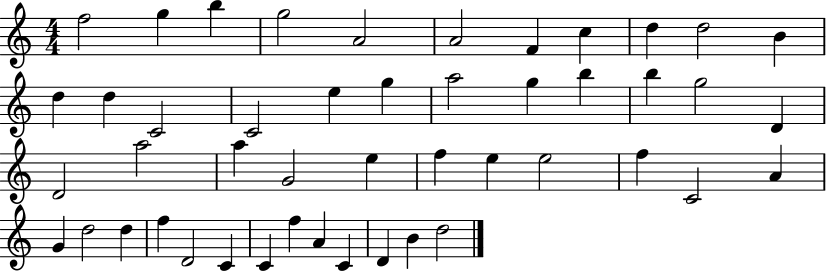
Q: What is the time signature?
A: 4/4